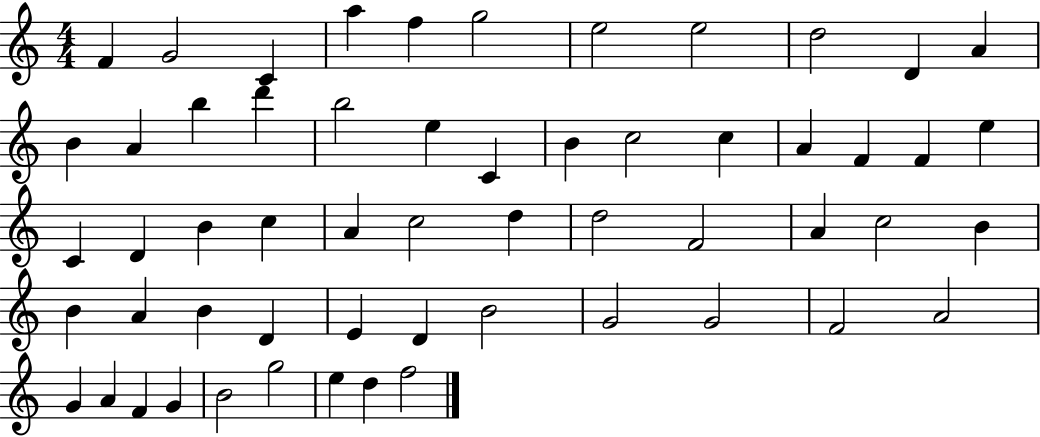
{
  \clef treble
  \numericTimeSignature
  \time 4/4
  \key c \major
  f'4 g'2 c'4 | a''4 f''4 g''2 | e''2 e''2 | d''2 d'4 a'4 | \break b'4 a'4 b''4 d'''4 | b''2 e''4 c'4 | b'4 c''2 c''4 | a'4 f'4 f'4 e''4 | \break c'4 d'4 b'4 c''4 | a'4 c''2 d''4 | d''2 f'2 | a'4 c''2 b'4 | \break b'4 a'4 b'4 d'4 | e'4 d'4 b'2 | g'2 g'2 | f'2 a'2 | \break g'4 a'4 f'4 g'4 | b'2 g''2 | e''4 d''4 f''2 | \bar "|."
}